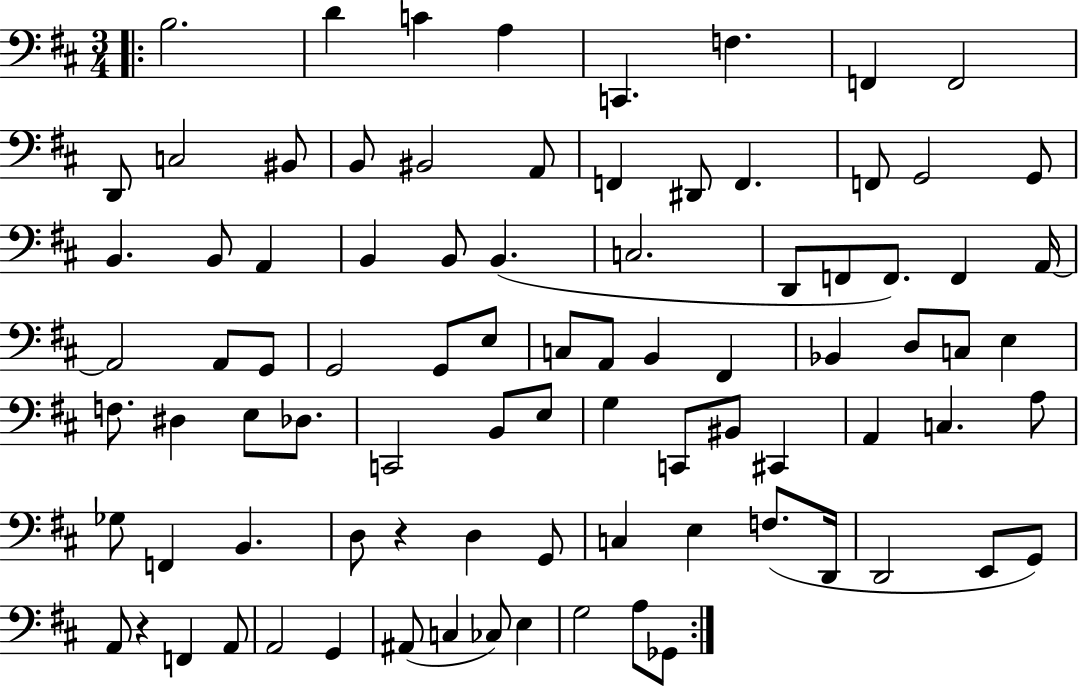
B3/h. D4/q C4/q A3/q C2/q. F3/q. F2/q F2/h D2/e C3/h B#2/e B2/e B#2/h A2/e F2/q D#2/e F2/q. F2/e G2/h G2/e B2/q. B2/e A2/q B2/q B2/e B2/q. C3/h. D2/e F2/e F2/e. F2/q A2/s A2/h A2/e G2/e G2/h G2/e E3/e C3/e A2/e B2/q F#2/q Bb2/q D3/e C3/e E3/q F3/e. D#3/q E3/e Db3/e. C2/h B2/e E3/e G3/q C2/e B#2/e C#2/q A2/q C3/q. A3/e Gb3/e F2/q B2/q. D3/e R/q D3/q G2/e C3/q E3/q F3/e. D2/s D2/h E2/e G2/e A2/e R/q F2/q A2/e A2/h G2/q A#2/e C3/q Cb3/e E3/q G3/h A3/e Gb2/e